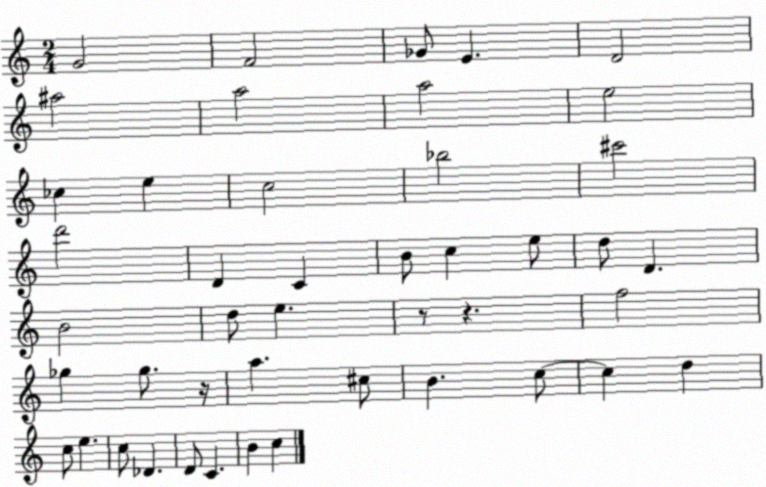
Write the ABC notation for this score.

X:1
T:
M:2/4
L:1/8
K:C
G4 | F4 | _G E3 | D4 |
^a4 | a4 | a4 | e4 |
_c2 e2 | c4 | _b4 | ^c'4 |
d'4 | D2 C2 | B c2 e | d D3 |
B4 | d e3 | z z3 | f4 |
_g2 _g3/2 z/2 | a3 ^c | B3 c- | c2 d2 |
c e3 | c _D3 | D C3 | B2 c2 |]